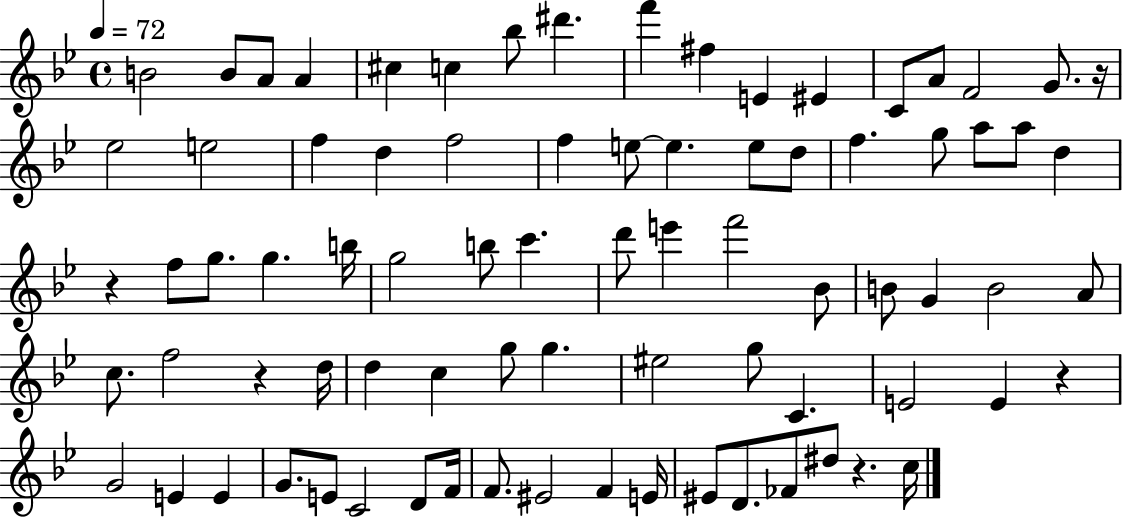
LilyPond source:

{
  \clef treble
  \time 4/4
  \defaultTimeSignature
  \key bes \major
  \tempo 4 = 72
  b'2 b'8 a'8 a'4 | cis''4 c''4 bes''8 dis'''4. | f'''4 fis''4 e'4 eis'4 | c'8 a'8 f'2 g'8. r16 | \break ees''2 e''2 | f''4 d''4 f''2 | f''4 e''8~ e''4. e''8 d''8 | f''4. g''8 a''8 a''8 d''4 | \break r4 f''8 g''8. g''4. b''16 | g''2 b''8 c'''4. | d'''8 e'''4 f'''2 bes'8 | b'8 g'4 b'2 a'8 | \break c''8. f''2 r4 d''16 | d''4 c''4 g''8 g''4. | eis''2 g''8 c'4. | e'2 e'4 r4 | \break g'2 e'4 e'4 | g'8. e'8 c'2 d'8 f'16 | f'8. eis'2 f'4 e'16 | eis'8 d'8. fes'8 dis''8 r4. c''16 | \break \bar "|."
}